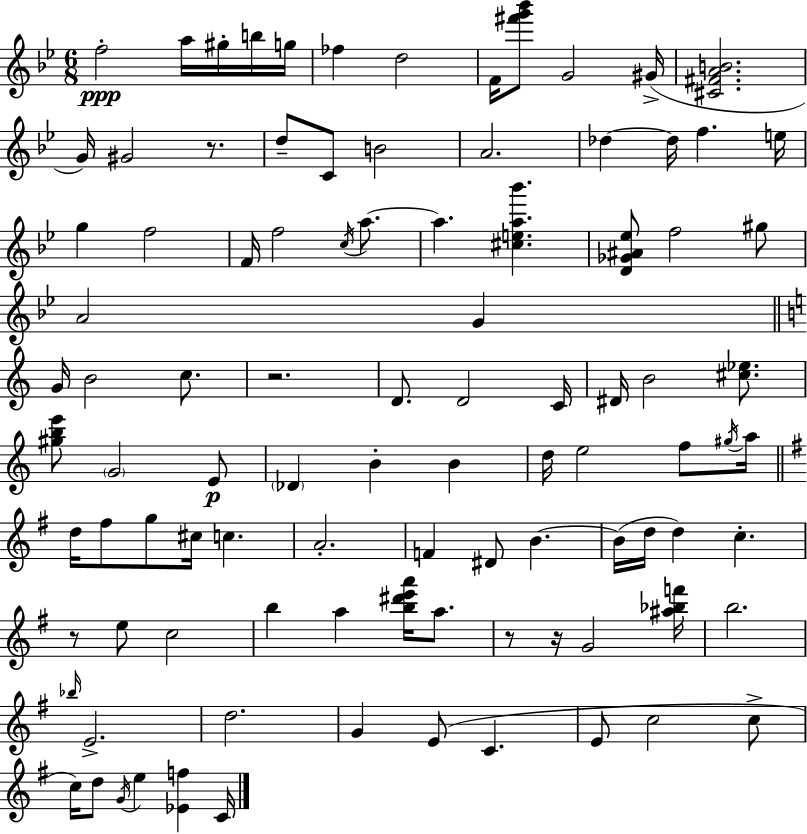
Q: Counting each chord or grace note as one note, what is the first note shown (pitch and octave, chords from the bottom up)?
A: F5